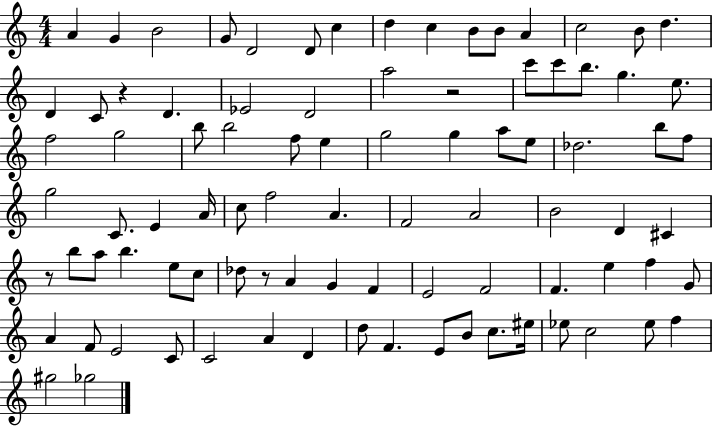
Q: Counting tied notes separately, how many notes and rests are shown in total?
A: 89